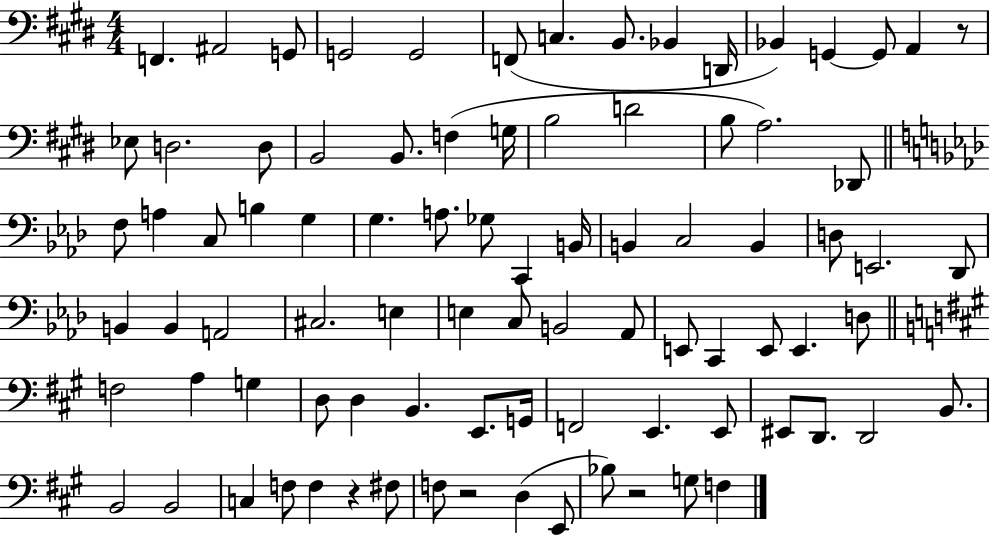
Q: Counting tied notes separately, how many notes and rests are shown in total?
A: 87